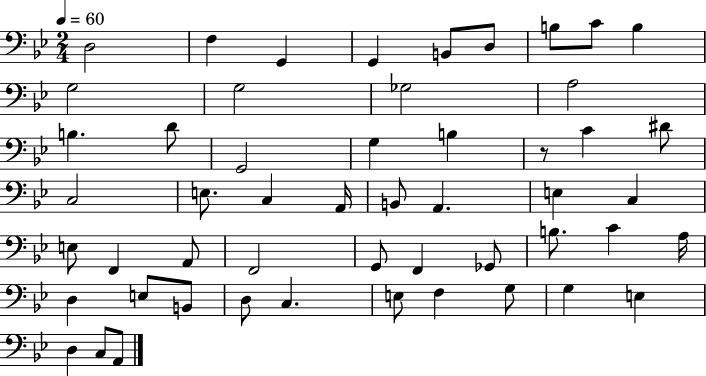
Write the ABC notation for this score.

X:1
T:
M:2/4
L:1/8
Q:1/4=60
K:Bb clef=bass
D,4 | F,2 G,,2 | G,,2 =B,, D, | =B, C =B,2 |
G,4 | G,4 | _G,4 | A,4 |
=B,3 D | G,,4 | G,2 =B,2 | z C2 ^D |
C,4 | =E,3/2 C,2 A,,/2 | =B,, A,,3 | =E,2 C,2 |
=E, F,,2 A,, | F,,4 | G,, F,,2 _G,, | =B,3/2 C2 A,/2 |
D,2 =E, =B,, | D, C,3 | =E, F,2 G, | G,2 =E,2 |
D,2 C, A,, |]